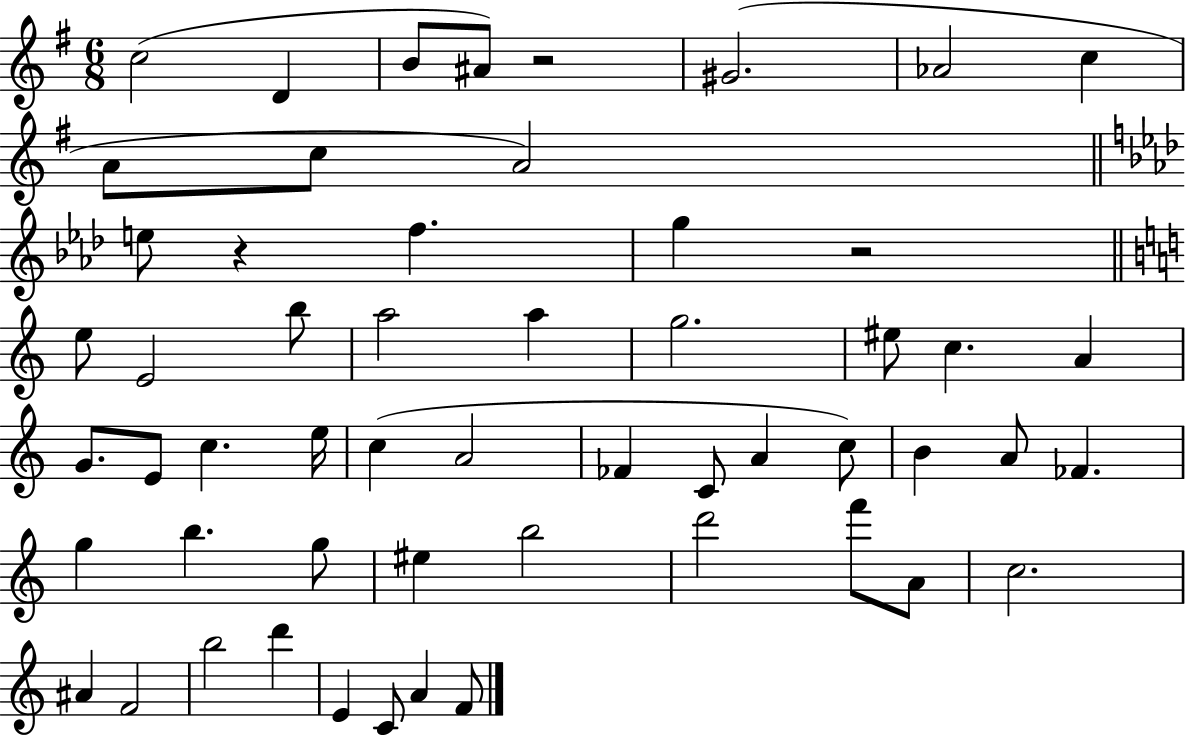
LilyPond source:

{
  \clef treble
  \numericTimeSignature
  \time 6/8
  \key g \major
  c''2( d'4 | b'8 ais'8) r2 | gis'2.( | aes'2 c''4 | \break a'8 c''8 a'2) | \bar "||" \break \key aes \major e''8 r4 f''4. | g''4 r2 | \bar "||" \break \key c \major e''8 e'2 b''8 | a''2 a''4 | g''2. | eis''8 c''4. a'4 | \break g'8. e'8 c''4. e''16 | c''4( a'2 | fes'4 c'8 a'4 c''8) | b'4 a'8 fes'4. | \break g''4 b''4. g''8 | eis''4 b''2 | d'''2 f'''8 a'8 | c''2. | \break ais'4 f'2 | b''2 d'''4 | e'4 c'8 a'4 f'8 | \bar "|."
}